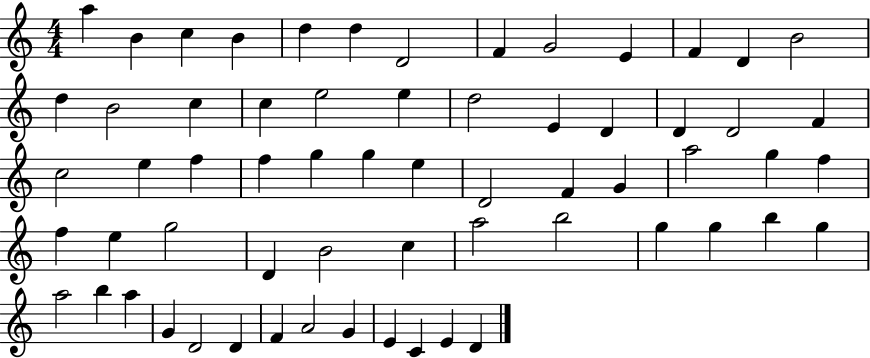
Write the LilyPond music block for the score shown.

{
  \clef treble
  \numericTimeSignature
  \time 4/4
  \key c \major
  a''4 b'4 c''4 b'4 | d''4 d''4 d'2 | f'4 g'2 e'4 | f'4 d'4 b'2 | \break d''4 b'2 c''4 | c''4 e''2 e''4 | d''2 e'4 d'4 | d'4 d'2 f'4 | \break c''2 e''4 f''4 | f''4 g''4 g''4 e''4 | d'2 f'4 g'4 | a''2 g''4 f''4 | \break f''4 e''4 g''2 | d'4 b'2 c''4 | a''2 b''2 | g''4 g''4 b''4 g''4 | \break a''2 b''4 a''4 | g'4 d'2 d'4 | f'4 a'2 g'4 | e'4 c'4 e'4 d'4 | \break \bar "|."
}